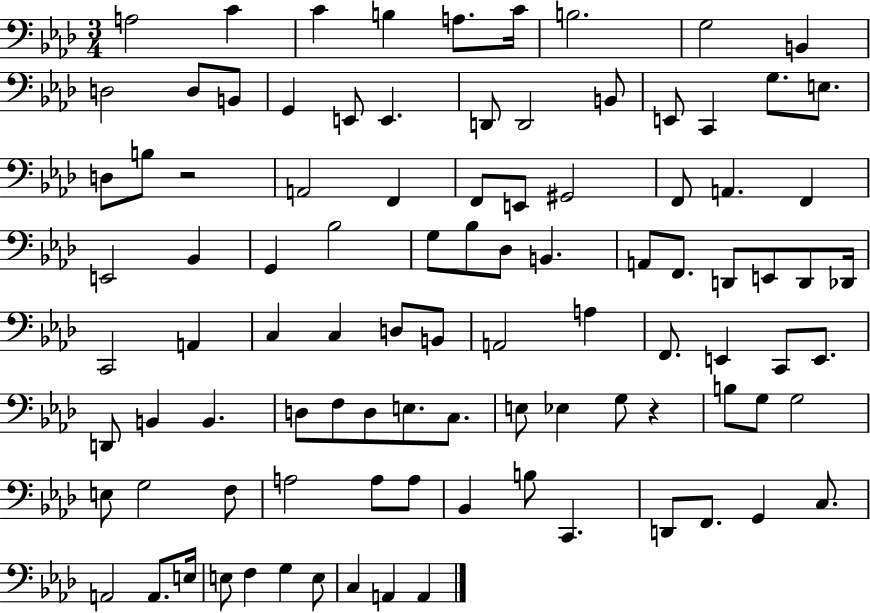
{
  \clef bass
  \numericTimeSignature
  \time 3/4
  \key aes \major
  a2 c'4 | c'4 b4 a8. c'16 | b2. | g2 b,4 | \break d2 d8 b,8 | g,4 e,8 e,4. | d,8 d,2 b,8 | e,8 c,4 g8. e8. | \break d8 b8 r2 | a,2 f,4 | f,8 e,8 gis,2 | f,8 a,4. f,4 | \break e,2 bes,4 | g,4 bes2 | g8 bes8 des8 b,4. | a,8 f,8. d,8 e,8 d,8 des,16 | \break c,2 a,4 | c4 c4 d8 b,8 | a,2 a4 | f,8. e,4 c,8 e,8. | \break d,8 b,4 b,4. | d8 f8 d8 e8. c8. | e8 ees4 g8 r4 | b8 g8 g2 | \break e8 g2 f8 | a2 a8 a8 | bes,4 b8 c,4. | d,8 f,8. g,4 c8. | \break a,2 a,8. e16 | e8 f4 g4 e8 | c4 a,4 a,4 | \bar "|."
}